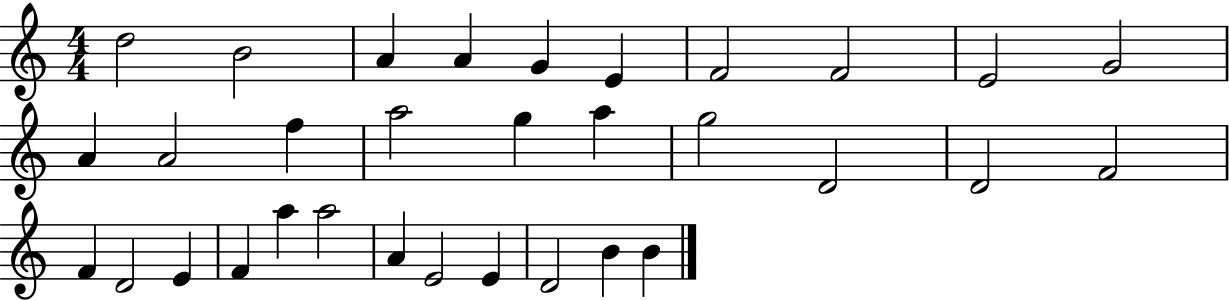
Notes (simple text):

D5/h B4/h A4/q A4/q G4/q E4/q F4/h F4/h E4/h G4/h A4/q A4/h F5/q A5/h G5/q A5/q G5/h D4/h D4/h F4/h F4/q D4/h E4/q F4/q A5/q A5/h A4/q E4/h E4/q D4/h B4/q B4/q